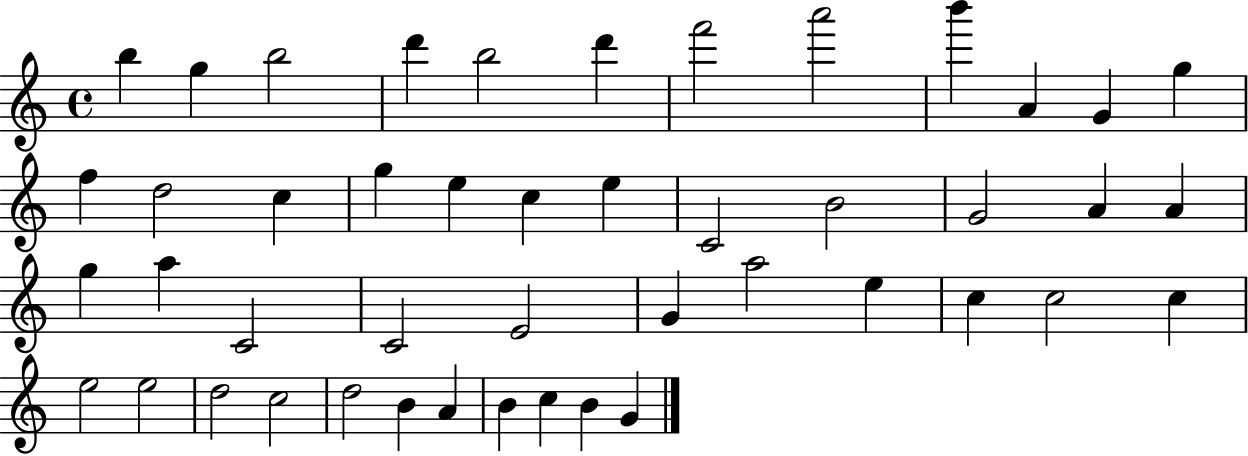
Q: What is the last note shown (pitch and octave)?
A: G4